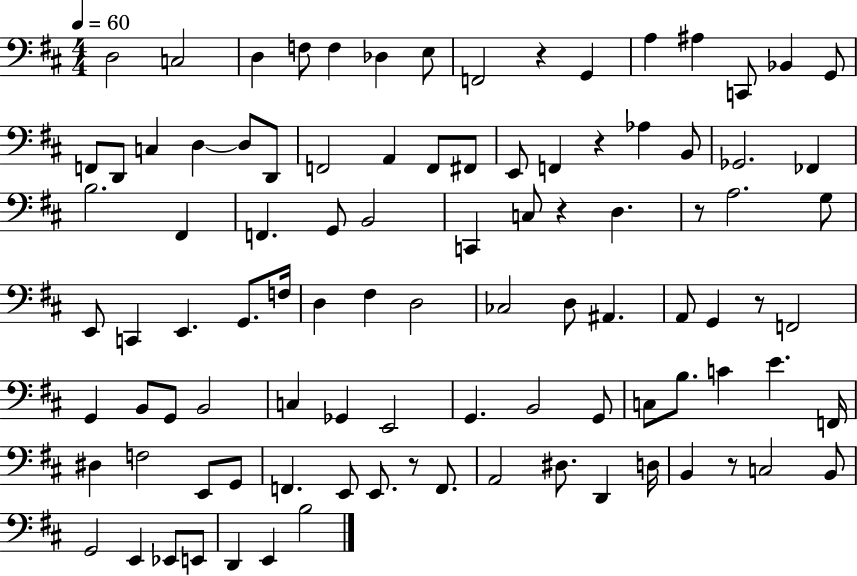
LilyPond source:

{
  \clef bass
  \numericTimeSignature
  \time 4/4
  \key d \major
  \tempo 4 = 60
  d2 c2 | d4 f8 f4 des4 e8 | f,2 r4 g,4 | a4 ais4 c,8 bes,4 g,8 | \break f,8 d,8 c4 d4~ d8 d,8 | f,2 a,4 f,8 fis,8 | e,8 f,4 r4 aes4 b,8 | ges,2. fes,4 | \break b2. fis,4 | f,4. g,8 b,2 | c,4 c8 r4 d4. | r8 a2. g8 | \break e,8 c,4 e,4. g,8. f16 | d4 fis4 d2 | ces2 d8 ais,4. | a,8 g,4 r8 f,2 | \break g,4 b,8 g,8 b,2 | c4 ges,4 e,2 | g,4. b,2 g,8 | c8 b8. c'4 e'4. f,16 | \break dis4 f2 e,8 g,8 | f,4. e,8 e,8. r8 f,8. | a,2 dis8. d,4 d16 | b,4 r8 c2 b,8 | \break g,2 e,4 ees,8 e,8 | d,4 e,4 b2 | \bar "|."
}